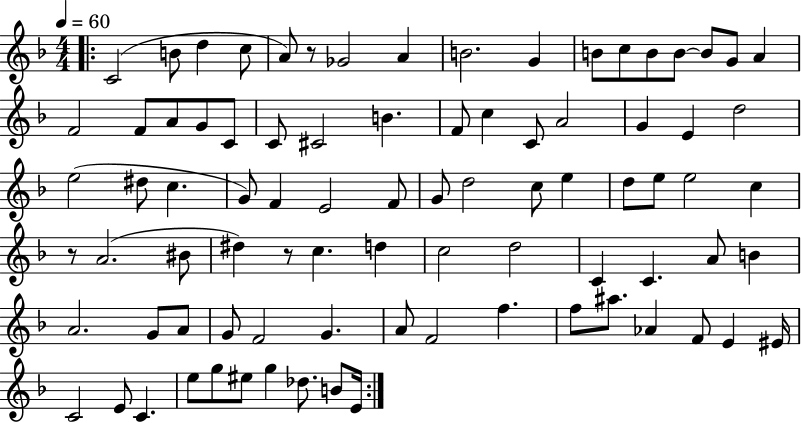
{
  \clef treble
  \numericTimeSignature
  \time 4/4
  \key f \major
  \tempo 4 = 60
  \repeat volta 2 { \bar ".|:" c'2( b'8 d''4 c''8 | a'8) r8 ges'2 a'4 | b'2. g'4 | b'8 c''8 b'8 b'8~ b'8 g'8 a'4 | \break f'2 f'8 a'8 g'8 c'8 | c'8 cis'2 b'4. | f'8 c''4 c'8 a'2 | g'4 e'4 d''2 | \break e''2( dis''8 c''4. | g'8) f'4 e'2 f'8 | g'8 d''2 c''8 e''4 | d''8 e''8 e''2 c''4 | \break r8 a'2.( bis'8 | dis''4) r8 c''4. d''4 | c''2 d''2 | c'4 c'4. a'8 b'4 | \break a'2. g'8 a'8 | g'8 f'2 g'4. | a'8 f'2 f''4. | f''8 ais''8. aes'4 f'8 e'4 eis'16 | \break c'2 e'8 c'4. | e''8 g''8 eis''8 g''4 des''8. b'8 e'16 | }
}